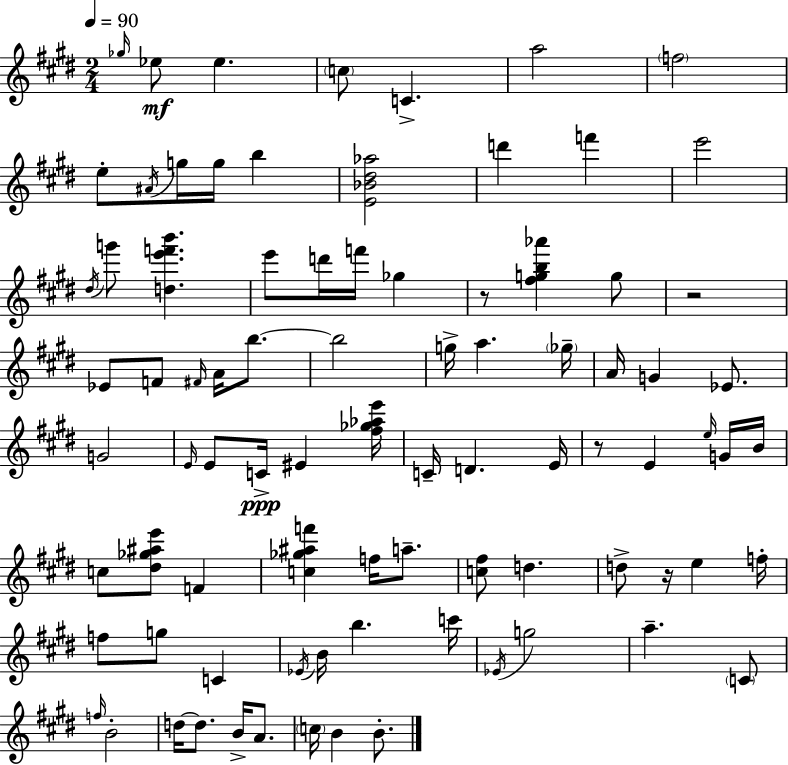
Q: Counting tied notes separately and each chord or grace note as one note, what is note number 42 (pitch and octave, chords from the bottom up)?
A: E#4